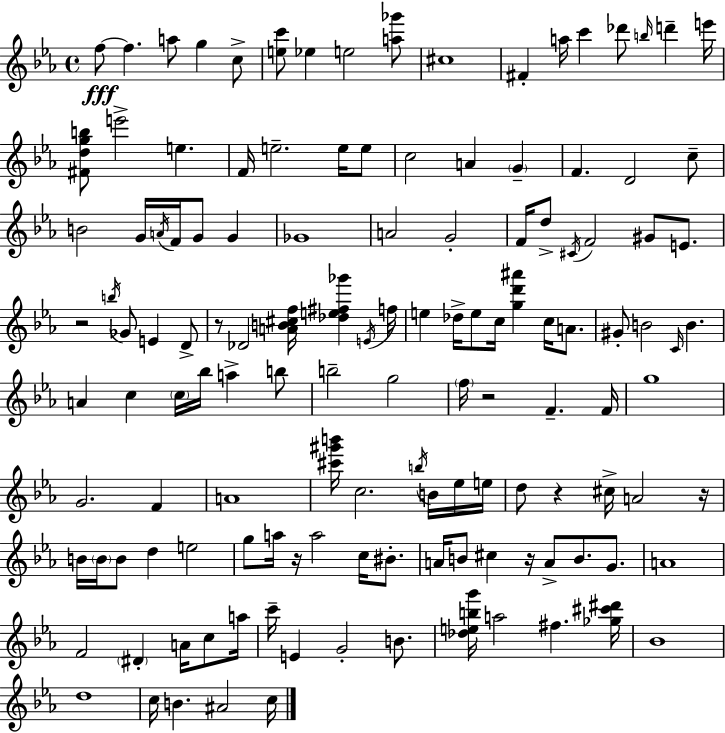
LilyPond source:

{
  \clef treble
  \time 4/4
  \defaultTimeSignature
  \key ees \major
  f''8~\fff f''4. a''8 g''4 c''8-> | <e'' c'''>8 ees''4 e''2 <a'' ges'''>8 | cis''1 | fis'4-. a''16 c'''4 des'''8 \grace { b''16 } d'''4-- e'''16 | \break <fis' d'' g'' b''>8 e'''2-> e''4. | f'16 e''2.-- e''16 e''8 | c''2 a'4 \parenthesize g'4-- | f'4. d'2 c''8-- | \break b'2 g'16 \acciaccatura { a'16 } f'16 g'8 g'4 | ges'1 | a'2 g'2-. | f'16 d''8-> \acciaccatura { cis'16 } f'2 gis'8 e'8. | \break r2 \acciaccatura { b''16 } ges'8 e'4 d'8-> | r8 des'2 <a' b' cis'' f''>16 <des'' e'' fis'' ges'''>4 \acciaccatura { e'16 } f''16 | e''4 des''16-> e''8 c''16 <g'' d''' ais'''>4 c''16 a'8. | gis'8-. b'2 \grace { c'16 } b'4. | \break a'4 c''4 \parenthesize c''16 bes''16 a''4-> b''8 | b''2-- g''2 | \parenthesize f''16 r2 f'4.-- f'16 | g''1 | \break g'2. f'4 | a'1 | <cis''' gis''' b'''>16 c''2. \acciaccatura { b''16 } b'16 ees''16 e''16 | d''8 r4 cis''16-> a'2 r16 | \break b'16 \parenthesize b'16 b'8 d''4 e''2 | g''8 a''16 r16 a''2 c''16 bis'8.-. | a'16 b'8 cis''4 r16 a'8-> b'8. g'8. | a'1 | \break f'2 \parenthesize dis'4-. a'16 c''8 a''16 | c'''16-- e'4 g'2-. b'8. | <des'' e'' b'' g'''>16 a''2 fis''4. <ges'' cis''' dis'''>16 | bes'1 | \break d''1 | c''16 b'4. ais'2 c''16 | \bar "|."
}